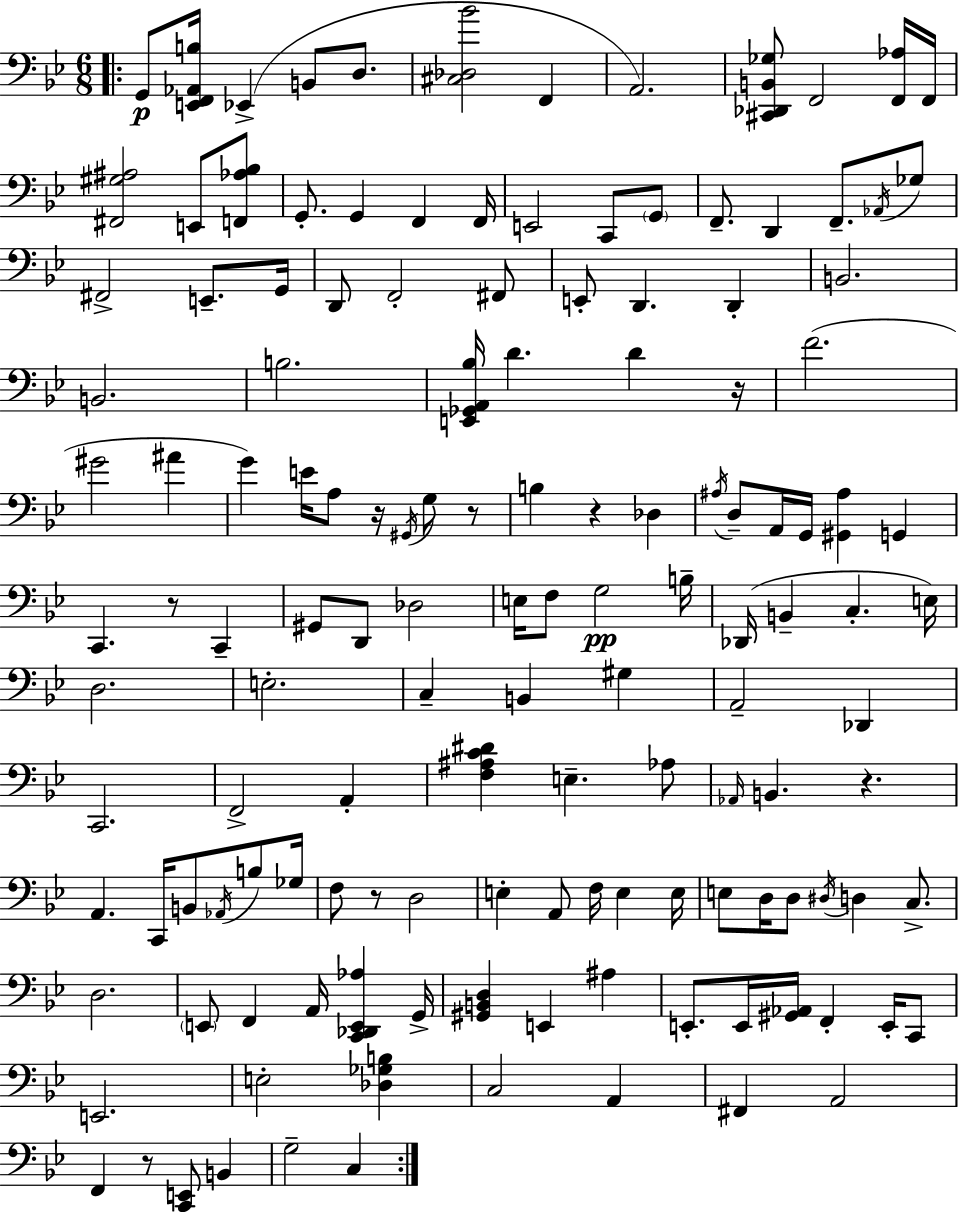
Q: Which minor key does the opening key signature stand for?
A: G minor